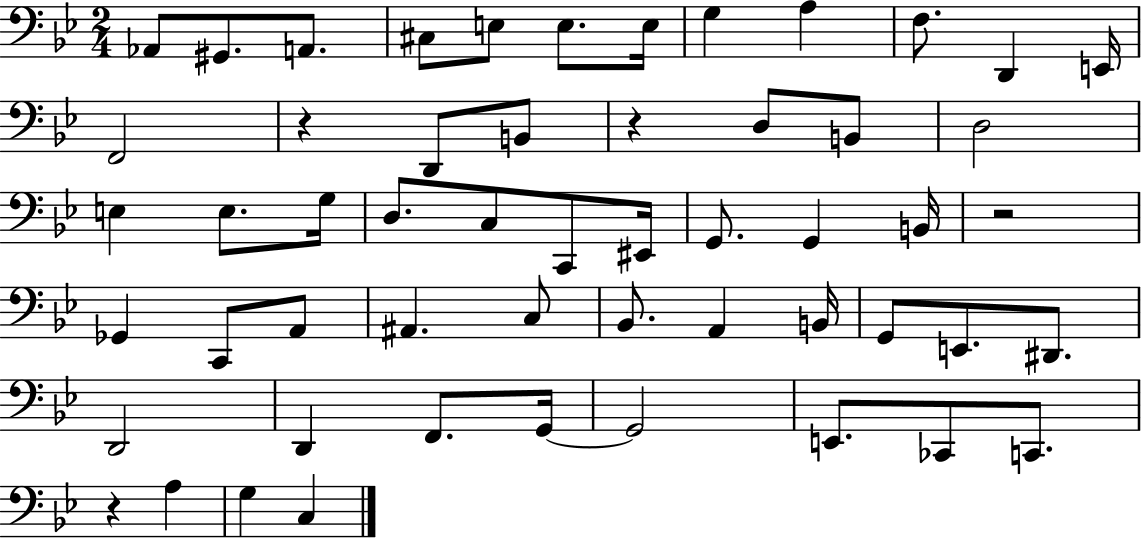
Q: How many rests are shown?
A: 4